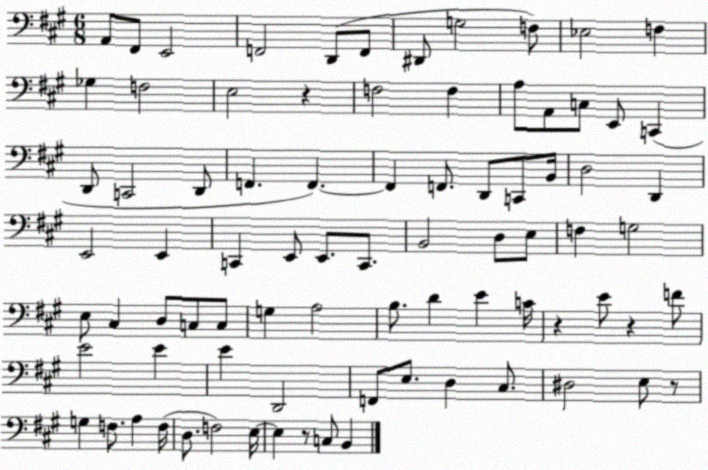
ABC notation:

X:1
T:
M:6/8
L:1/8
K:A clef=bass
A,, F,, E,,4 | =F,,4 (D,, =F,, | ^D,, =G,4 =F,) | _E,4 =F,2 |
_G,2 =F,4 | E,4 z2 | =F,4 =F,2 | A, A,, =C, E,, (=C,,2 |
D,, =C,,4 D,, | =F,,3 =F,,3-) | =F,,2 =F,,3/2 D,, =C,, B,,/2 | D,4 D,,2 |
E,,4 E,,2 | =C,,2 E,, E,,3/2 =C,,3/2 | B,,4 D, E, | =F,2 =G,4 |
E, C,2 D, =C, =C, | =G,2 A,4 | B,3/2 D2 E2 =C/2 | z2 E z2 =F |
E4 E2 | E2 D,,4 | =F,, E,3/2 D,2 C,3/2 | ^D,4 E, z |
=G,2 =F,3/2 A,2 (=F,/2 | D,3/2 =F,4) E,/2- | E,2 z =C, B,,2 |]